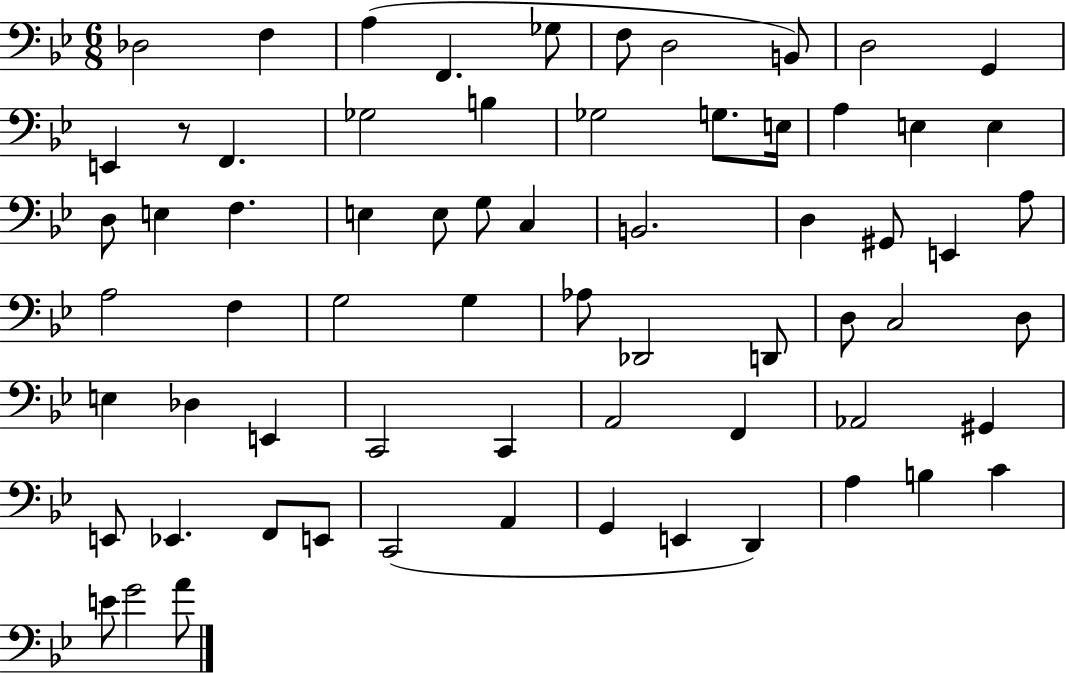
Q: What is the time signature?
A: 6/8